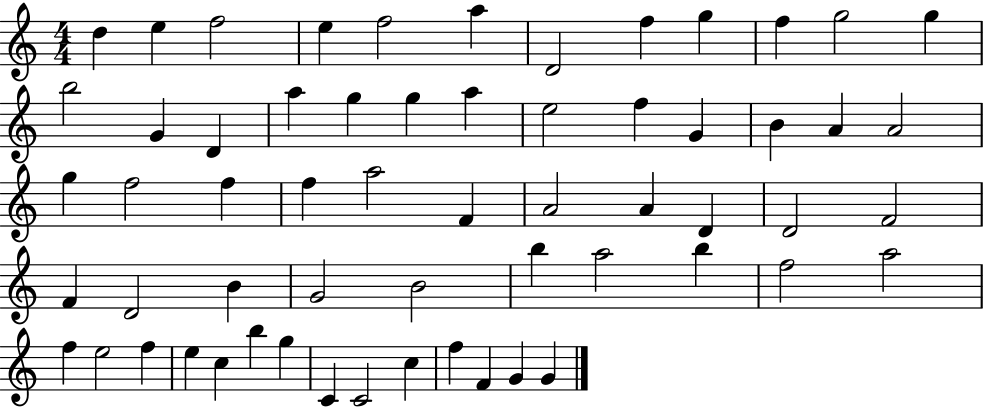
{
  \clef treble
  \numericTimeSignature
  \time 4/4
  \key c \major
  d''4 e''4 f''2 | e''4 f''2 a''4 | d'2 f''4 g''4 | f''4 g''2 g''4 | \break b''2 g'4 d'4 | a''4 g''4 g''4 a''4 | e''2 f''4 g'4 | b'4 a'4 a'2 | \break g''4 f''2 f''4 | f''4 a''2 f'4 | a'2 a'4 d'4 | d'2 f'2 | \break f'4 d'2 b'4 | g'2 b'2 | b''4 a''2 b''4 | f''2 a''2 | \break f''4 e''2 f''4 | e''4 c''4 b''4 g''4 | c'4 c'2 c''4 | f''4 f'4 g'4 g'4 | \break \bar "|."
}